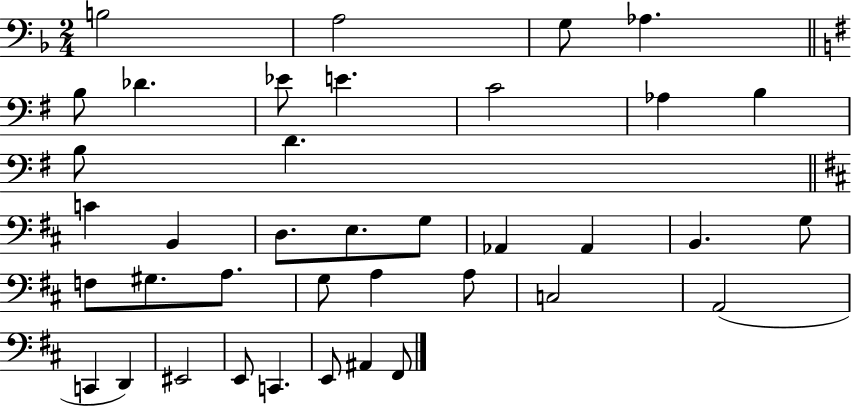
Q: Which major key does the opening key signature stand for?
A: F major